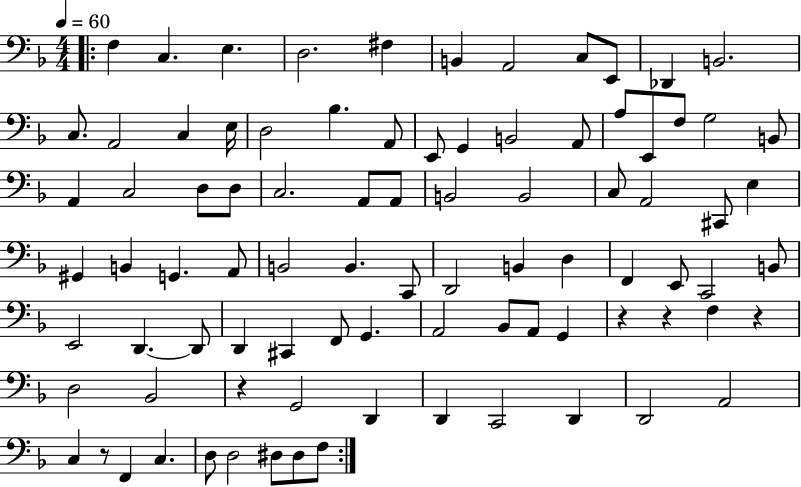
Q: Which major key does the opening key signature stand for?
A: F major